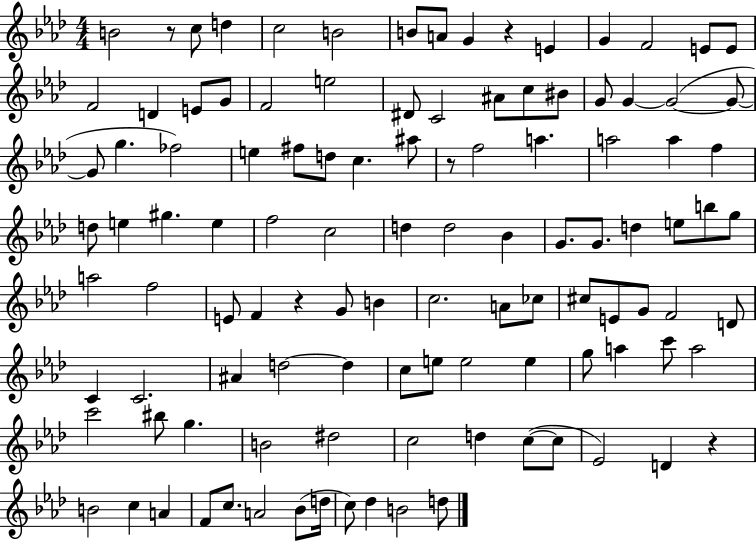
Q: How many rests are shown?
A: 5